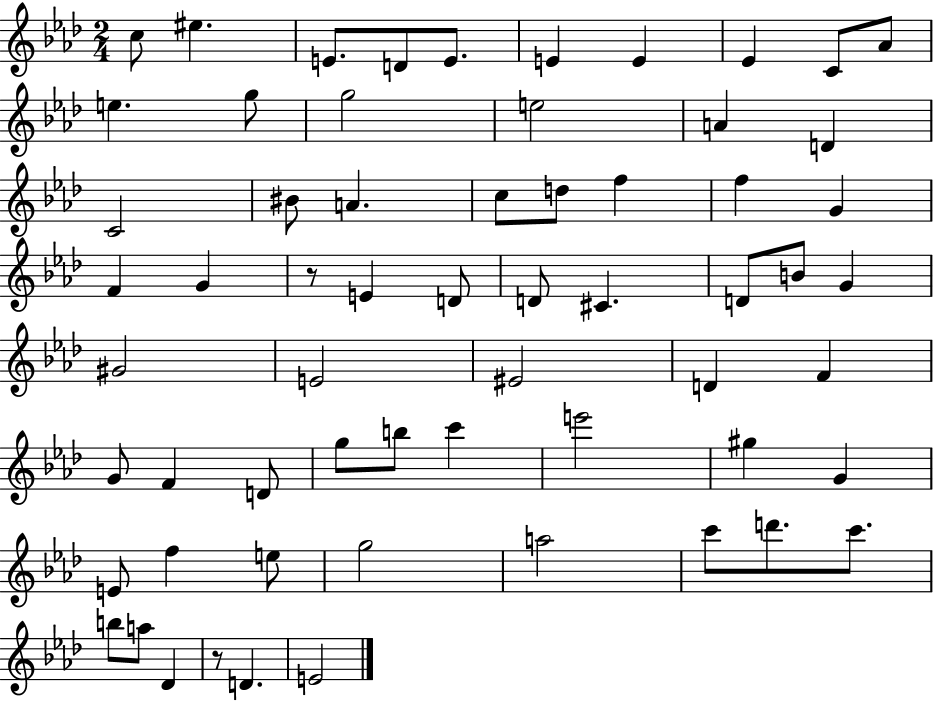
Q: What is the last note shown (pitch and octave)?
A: E4